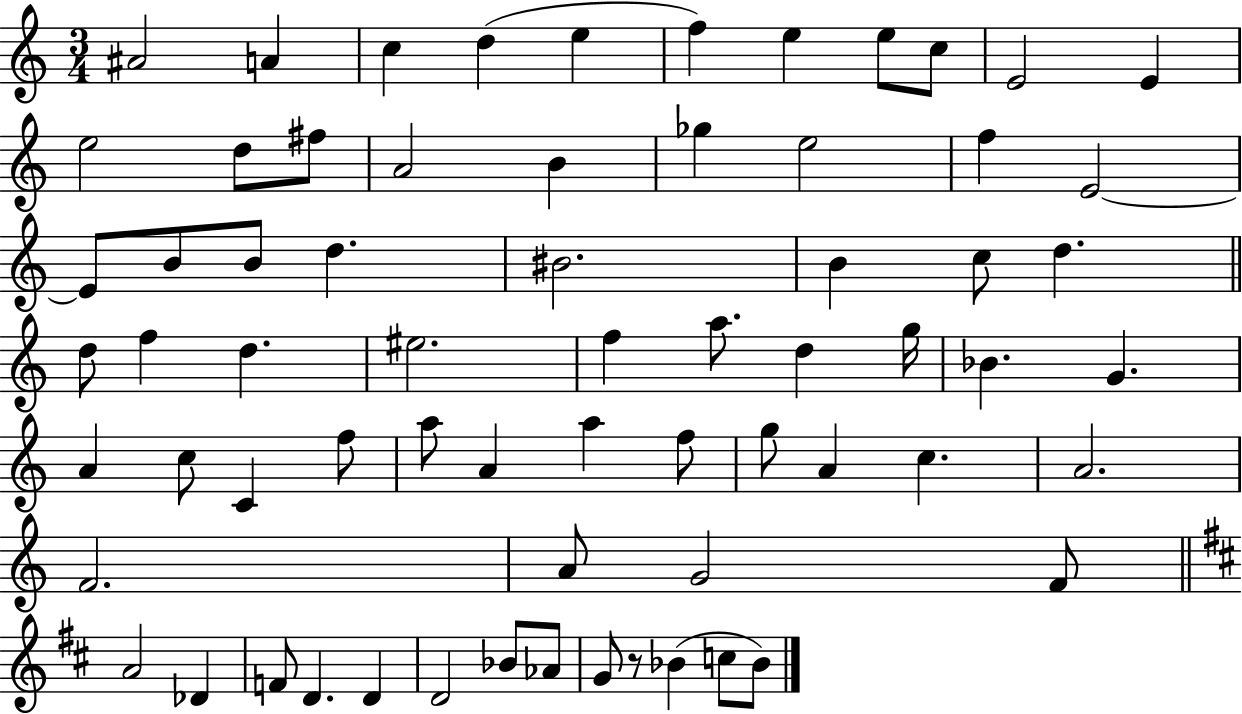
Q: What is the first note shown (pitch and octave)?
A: A#4